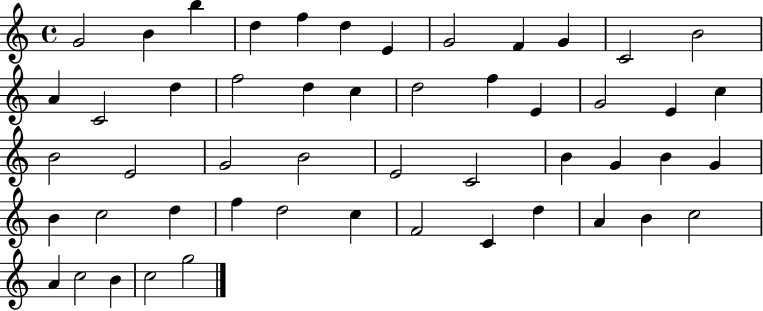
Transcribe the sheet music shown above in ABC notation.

X:1
T:
M:C
L:1/8
K:C
G4 B2 b2 | d2 f2 d2 E2 | G4 F2 G2 | C4 B4 |
A2 C4 d2 | f4 d2 c2 | d4 f2 E2 | G4 E2 c2 |
B4 E4 | G4 B4 | E4 C4 | B2 G2 B2 G2 |
B2 c4 d2 | f2 d4 c2 | F4 C2 d2 | A2 B2 c4 |
A2 c4 B2 | c4 g4 |]